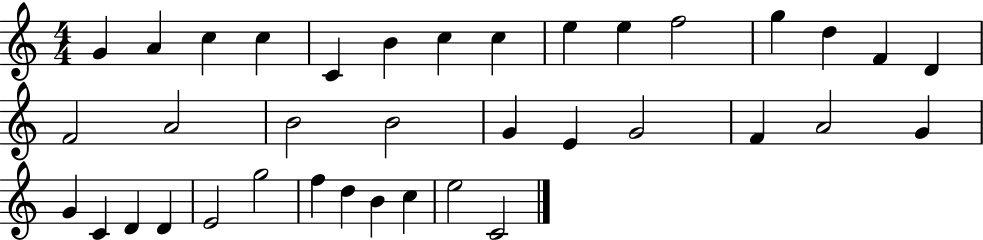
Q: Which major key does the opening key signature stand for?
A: C major